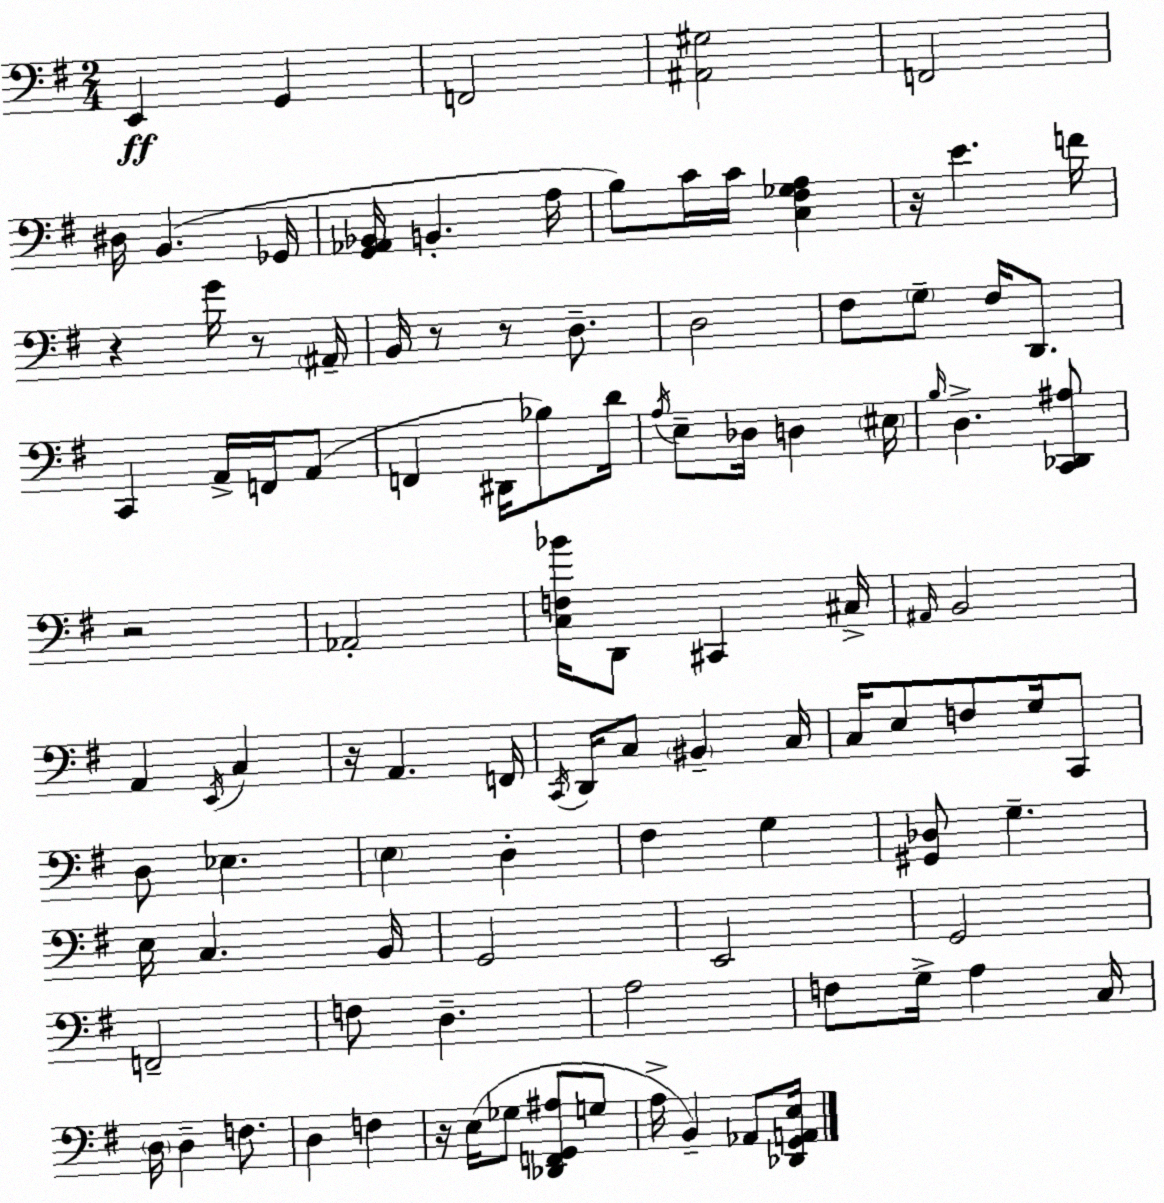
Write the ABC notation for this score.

X:1
T:
M:2/4
L:1/8
K:Em clef=bass
!ff!E,,2 G,,2 | =F,,4 | [^A,,^G,]4 | =F,,4 |
^D,/2 (B,,3 _G,,/2 | [G,,_A,,_B,,]/2 .=B,,3 =A,/2 | B,) C/2 C/2 [C,F,_G,A,]2 | z/2 E3 =F/2 |
z2 G/2 z !tenuto!^A,,/2 | B,,/2 z z !tenuto!D,3/2 | D,4 | F, !tenuto!G, F,/2 D,,3/2 |
C,,2 !accent!A,,/2 =F,,/2 (A,, | =F,,2 ^D,,/2 _B,) =D/2 | {/A,/2} !tenuto!E, _D,/2 =D,2 ^E,/2 | {B,/2} !accent!D,3 [C,,_D,,^A,] |
z4 | ._A,,4 | [C,=F,_B]/2 D,, ^C,,2 !accent!^C,/2 | {^A,,/2} B,,4 |
A,,2 {/E,,/2} C,2 | z/2 A,,3 =F,,/2 | {/C,,/2} D,,/2 C, !tenuto!^B,,2 C,/2 | C,/2 E, =F, G,/2 C,, |
D, _E,3 | E,2 .D,2 | F,2 G,2 | [^G,,_D,] !tenuto!=G,3 |
E,/2 C,3 B,,/2 | G,,4 | E,,4 | G,,4 |
!tenuto!=F,,4 | =F, !tenuto!D,3 | A,4 | =F, !accent!G,/2 A,2 C,/2 |
D,/2 !tenuto!D,2 =F,3/2 | D,2 =F,2 | z/2 (E,/2 _G, [_D,,=F,,=G,,^A,] =G, | !accent!A,/2 !tenuto!B,,2) _A,, [_D,,G,,=A,,E,]/2 |]